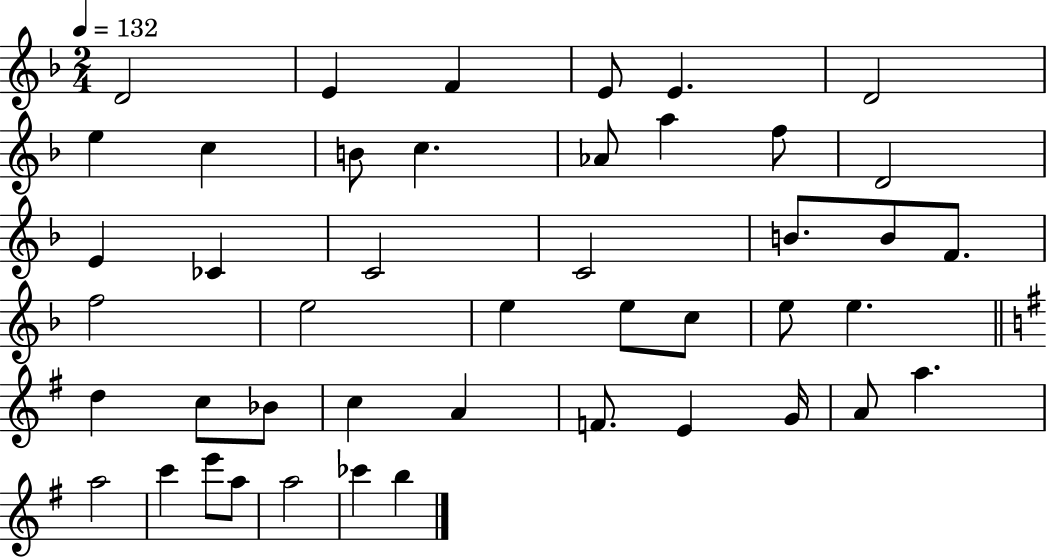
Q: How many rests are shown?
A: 0